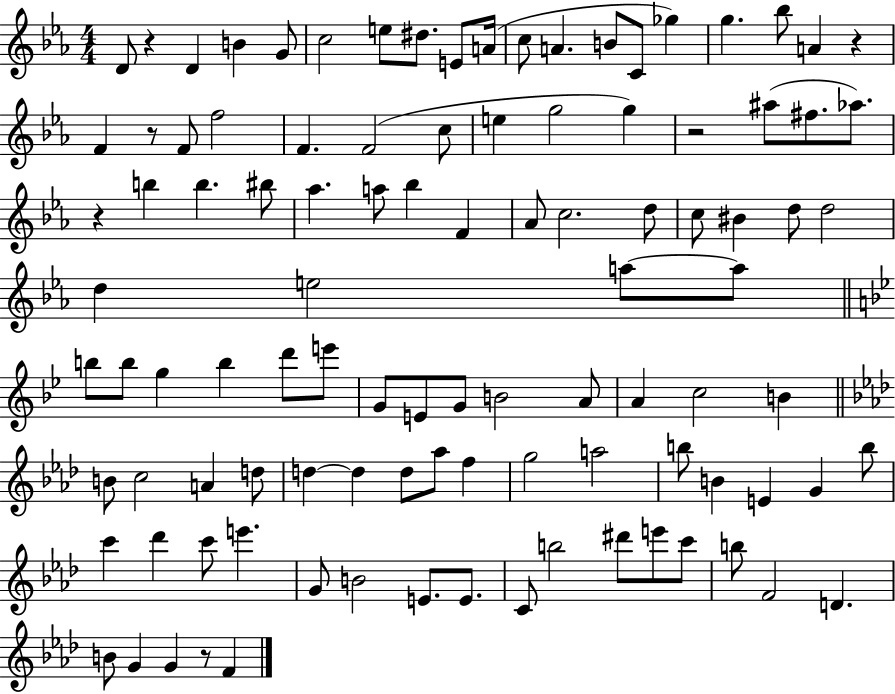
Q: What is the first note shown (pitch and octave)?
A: D4